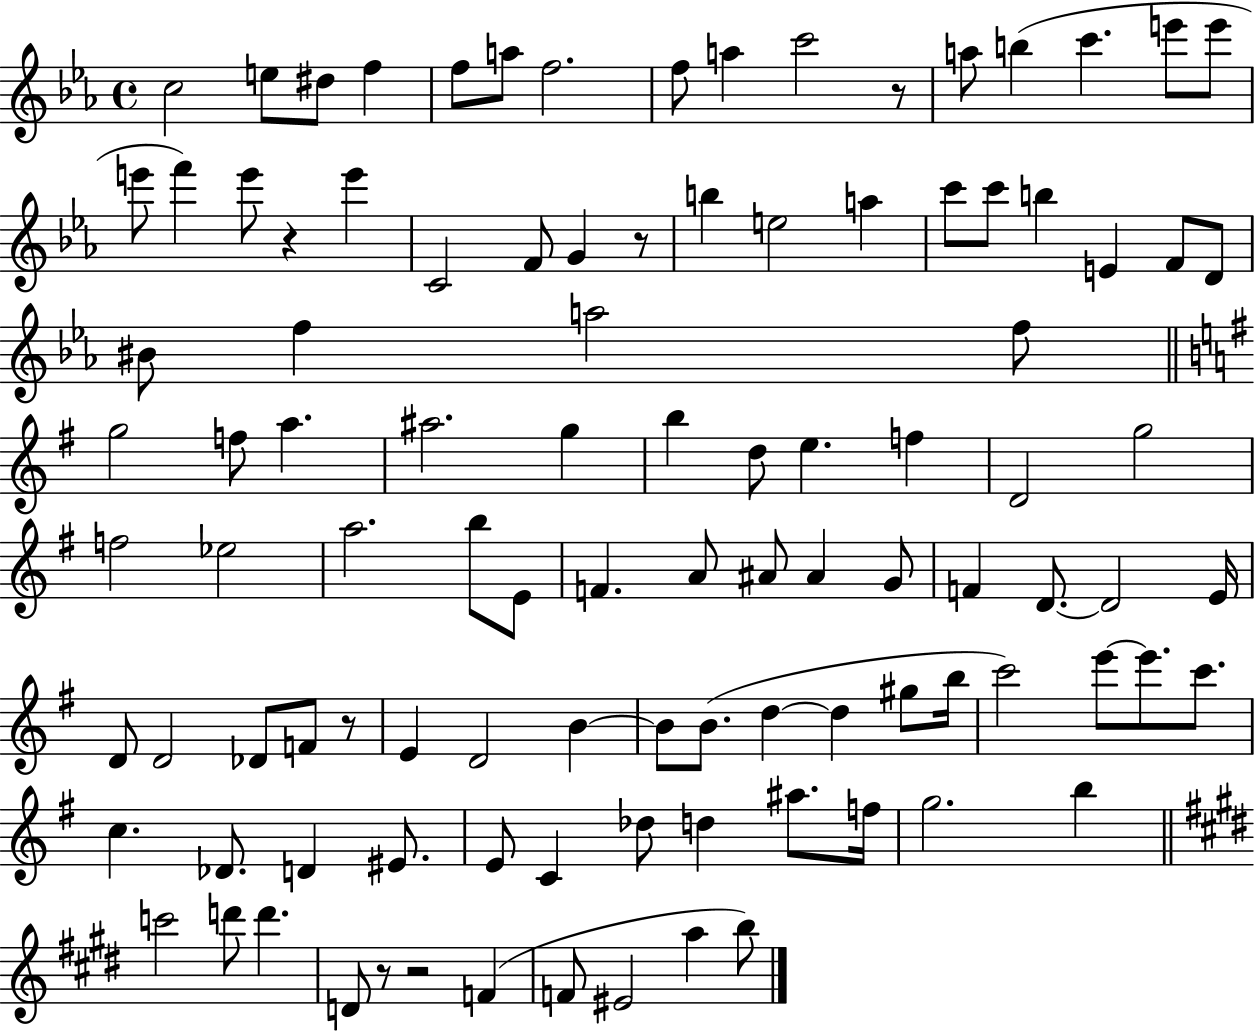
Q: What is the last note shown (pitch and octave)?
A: B5